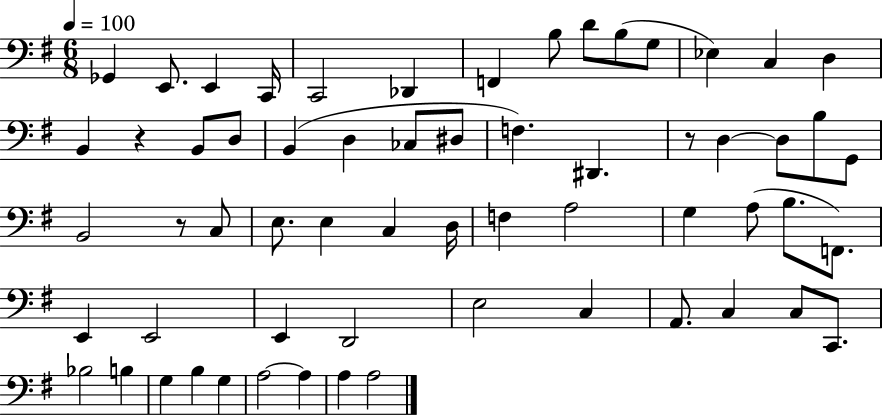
{
  \clef bass
  \numericTimeSignature
  \time 6/8
  \key g \major
  \tempo 4 = 100
  ges,4 e,8. e,4 c,16 | c,2 des,4 | f,4 b8 d'8 b8( g8 | ees4) c4 d4 | \break b,4 r4 b,8 d8 | b,4( d4 ces8 dis8 | f4.) dis,4. | r8 d4~ d8 b8 g,8 | \break b,2 r8 c8 | e8. e4 c4 d16 | f4 a2 | g4 a8( b8. f,8.) | \break e,4 e,2 | e,4 d,2 | e2 c4 | a,8. c4 c8 c,8. | \break bes2 b4 | g4 b4 g4 | a2~ a4 | a4 a2 | \break \bar "|."
}